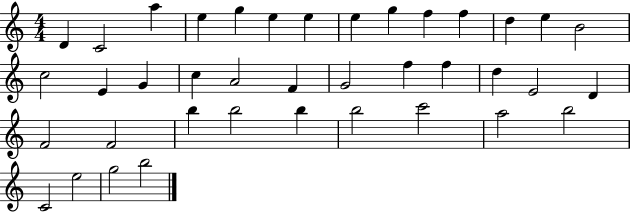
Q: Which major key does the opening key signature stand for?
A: C major